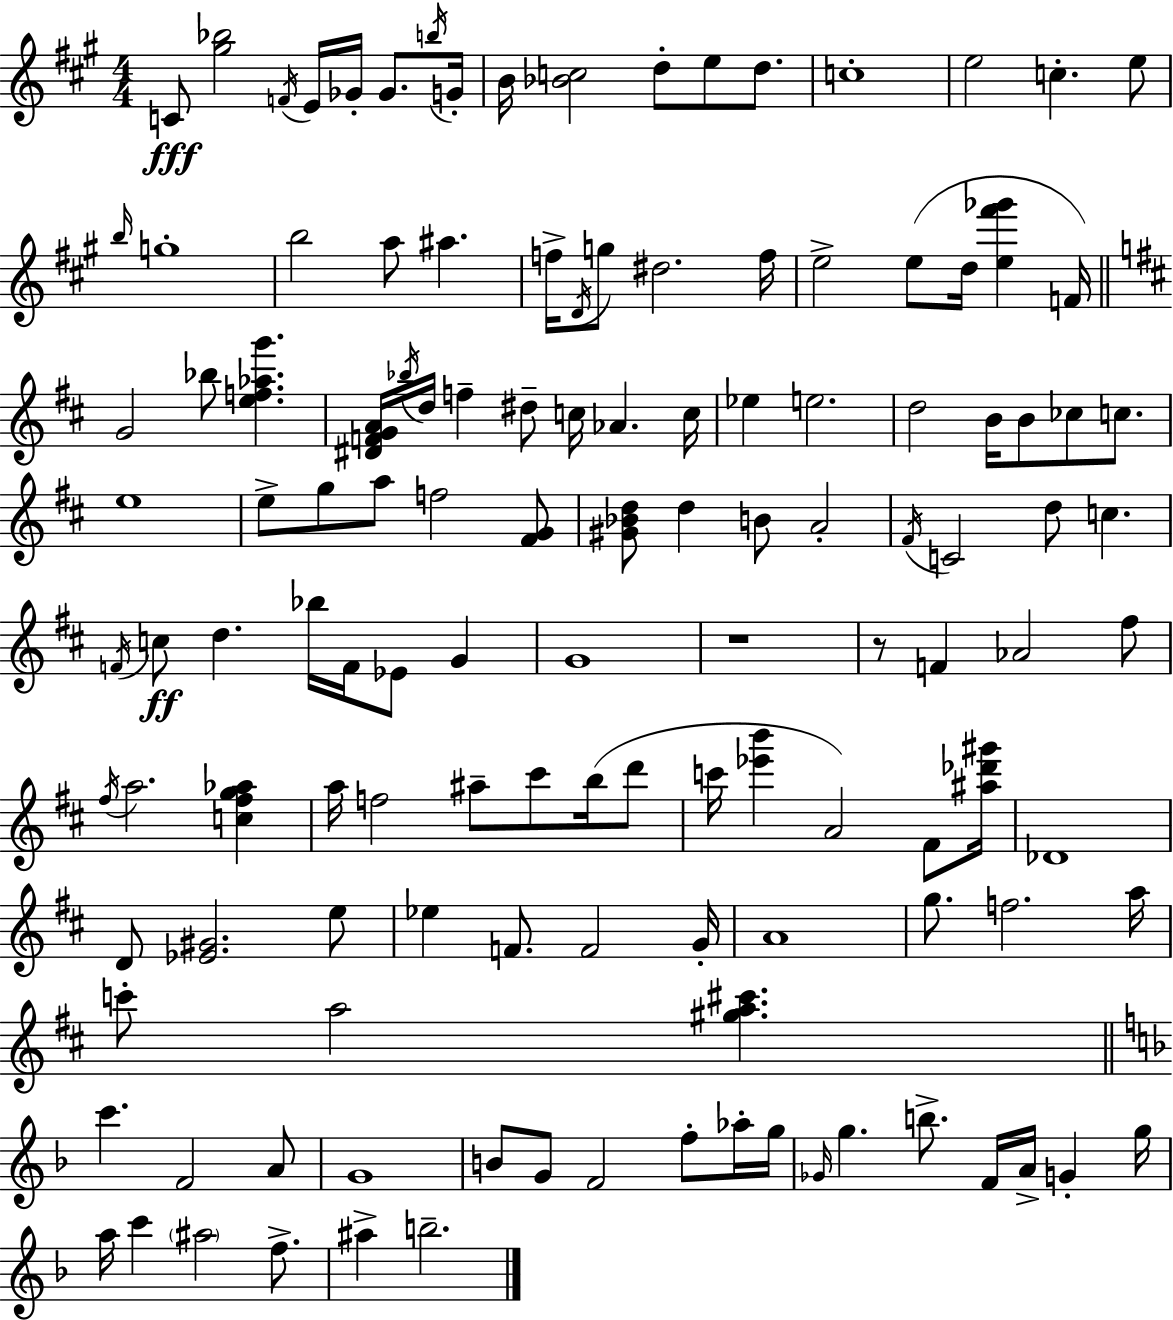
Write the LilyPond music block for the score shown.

{
  \clef treble
  \numericTimeSignature
  \time 4/4
  \key a \major
  c'8\fff <gis'' bes''>2 \acciaccatura { f'16 } e'16 ges'16-. ges'8. \acciaccatura { b''16 } g'16-. | b'16 <bes' c''>2 d''8-. e''8 d''8. | c''1-. | e''2 c''4.-. e''8 | \break \grace { b''16 } g''1-. | b''2 a''8 ais''4. | f''16-> \acciaccatura { d'16 } g''8 dis''2. f''16 | e''2-> e''8( d''16 <e'' fis''' ges'''>4 f'16) | \break \bar "||" \break \key b \minor g'2 bes''8 <e'' f'' aes'' g'''>4. | <dis' f' g' a'>16 \acciaccatura { bes''16 } d''16 f''4-- dis''8-- c''16 aes'4. c''16 | ees''4 e''2. | d''2 b'16 b'8 ces''8 c''8. | \break e''1 | e''8-> g''8 a''8 f''2 <fis' g'>8 | <gis' bes' d''>8 d''4 b'8 a'2-. | \acciaccatura { fis'16 } c'2 d''8 c''4. | \break \acciaccatura { f'16 }\ff c''8 d''4. bes''16 f'16 ees'8 g'4 | g'1 | r1 | r8 f'4 aes'2 fis''8 | \break \acciaccatura { fis''16 } a''2. <c'' fis'' g'' aes''>4 | a''16 f''2 ais''8-- cis'''8 b''16( d'''8 | c'''16 <ees''' b'''>4 a'2) fis'8 <ais'' des''' gis'''>16 | des'1 | \break d'8 <ees' gis'>2. e''8 | ees''4 f'8. f'2 g'16-. | a'1 | g''8. f''2. a''16 | \break c'''8-. a''2 <gis'' a'' cis'''>4. | \bar "||" \break \key f \major c'''4. f'2 a'8 | g'1 | b'8 g'8 f'2 f''8-. aes''16-. g''16 | \grace { ges'16 } g''4. b''8.-> f'16 a'16-> g'4-. g''16 | \break a''16 c'''4 \parenthesize ais''2 f''8.-> | ais''4-> b''2.-- | \bar "|."
}